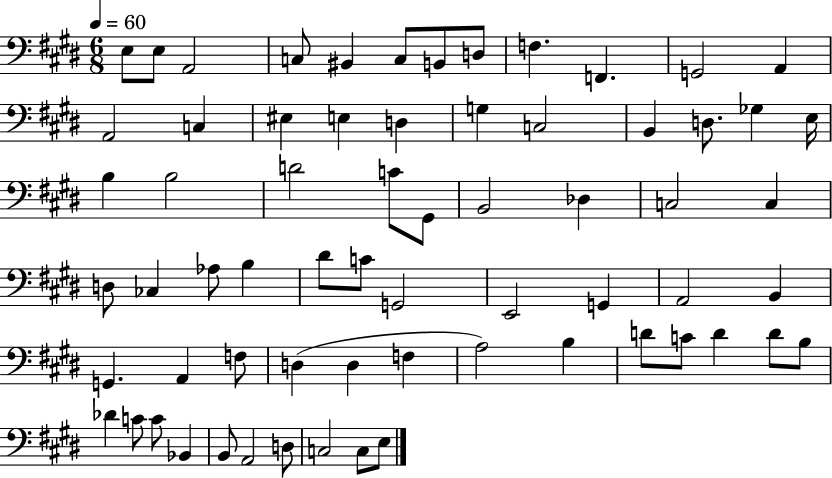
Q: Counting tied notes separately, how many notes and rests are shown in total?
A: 66